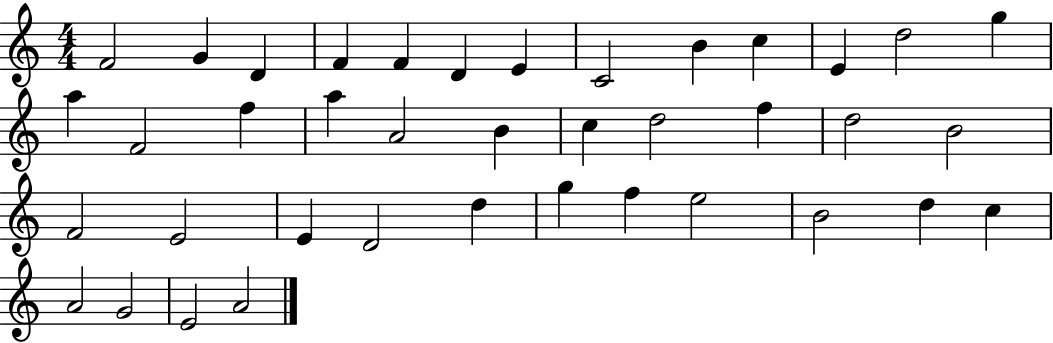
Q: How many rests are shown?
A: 0